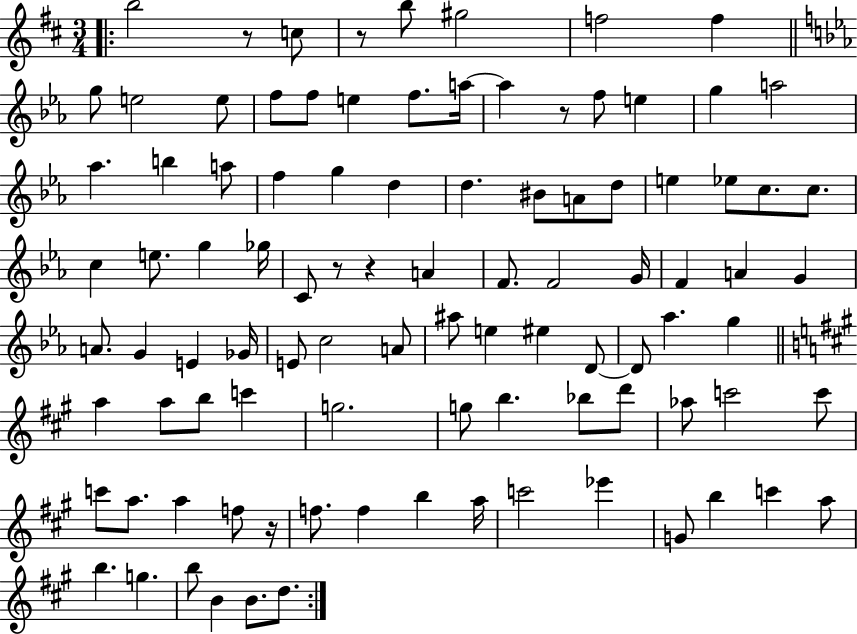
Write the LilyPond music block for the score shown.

{
  \clef treble
  \numericTimeSignature
  \time 3/4
  \key d \major
  \repeat volta 2 { \bar ".|:" b''2 r8 c''8 | r8 b''8 gis''2 | f''2 f''4 | \bar "||" \break \key ees \major g''8 e''2 e''8 | f''8 f''8 e''4 f''8. a''16~ | a''4 r8 f''8 e''4 | g''4 a''2 | \break aes''4. b''4 a''8 | f''4 g''4 d''4 | d''4. bis'8 a'8 d''8 | e''4 ees''8 c''8. c''8. | \break c''4 e''8. g''4 ges''16 | c'8 r8 r4 a'4 | f'8. f'2 g'16 | f'4 a'4 g'4 | \break a'8. g'4 e'4 ges'16 | e'8 c''2 a'8 | ais''8 e''4 eis''4 d'8~ | d'8 aes''4. g''4 | \break \bar "||" \break \key a \major a''4 a''8 b''8 c'''4 | g''2. | g''8 b''4. bes''8 d'''8 | aes''8 c'''2 c'''8 | \break c'''8 a''8. a''4 f''8 r16 | f''8. f''4 b''4 a''16 | c'''2 ees'''4 | g'8 b''4 c'''4 a''8 | \break b''4. g''4. | b''8 b'4 b'8. d''8. | }
}